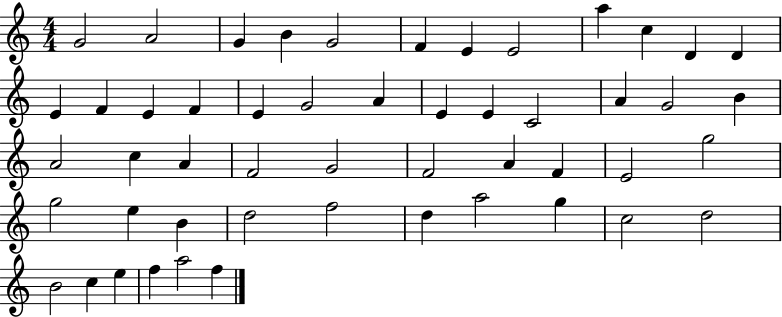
G4/h A4/h G4/q B4/q G4/h F4/q E4/q E4/h A5/q C5/q D4/q D4/q E4/q F4/q E4/q F4/q E4/q G4/h A4/q E4/q E4/q C4/h A4/q G4/h B4/q A4/h C5/q A4/q F4/h G4/h F4/h A4/q F4/q E4/h G5/h G5/h E5/q B4/q D5/h F5/h D5/q A5/h G5/q C5/h D5/h B4/h C5/q E5/q F5/q A5/h F5/q